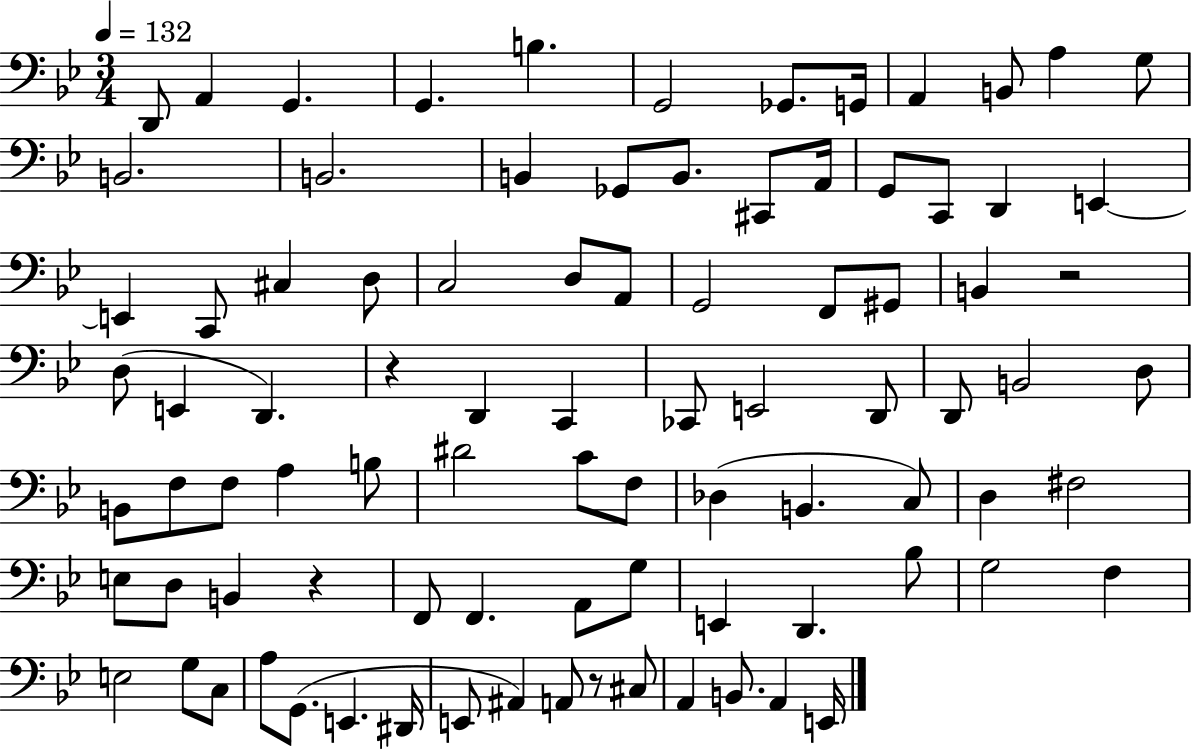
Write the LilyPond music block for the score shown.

{
  \clef bass
  \numericTimeSignature
  \time 3/4
  \key bes \major
  \tempo 4 = 132
  d,8 a,4 g,4. | g,4. b4. | g,2 ges,8. g,16 | a,4 b,8 a4 g8 | \break b,2. | b,2. | b,4 ges,8 b,8. cis,8 a,16 | g,8 c,8 d,4 e,4~ | \break e,4 c,8 cis4 d8 | c2 d8 a,8 | g,2 f,8 gis,8 | b,4 r2 | \break d8( e,4 d,4.) | r4 d,4 c,4 | ces,8 e,2 d,8 | d,8 b,2 d8 | \break b,8 f8 f8 a4 b8 | dis'2 c'8 f8 | des4( b,4. c8) | d4 fis2 | \break e8 d8 b,4 r4 | f,8 f,4. a,8 g8 | e,4 d,4. bes8 | g2 f4 | \break e2 g8 c8 | a8 g,8.( e,4. dis,16 | e,8 ais,4) a,8 r8 cis8 | a,4 b,8. a,4 e,16 | \break \bar "|."
}